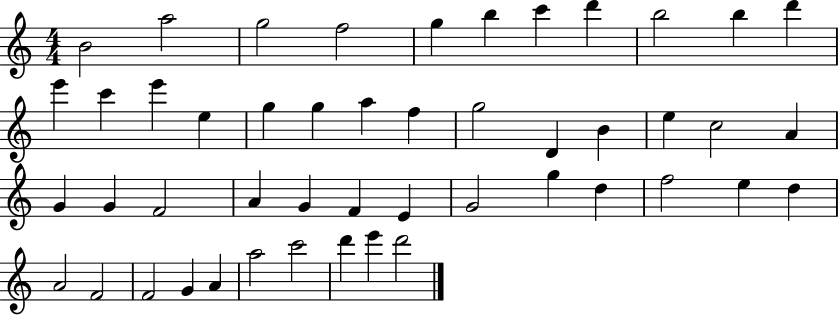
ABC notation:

X:1
T:
M:4/4
L:1/8
K:C
B4 a4 | g4 f4 | g2 b2 c'2 d'2 | b4 b2 d'2 |
e'2 c'2 e'2 e2 | g2 g2 a2 f2 | g4 D2 B2 | e2 c4 A2 |
G2 G2 F4 | A2 G2 F2 E2 | G4 g2 d2 | f4 e2 d2 |
A4 F4 | F4 G2 A2 | a4 c'4 | d'2 e'2 d'4 |]